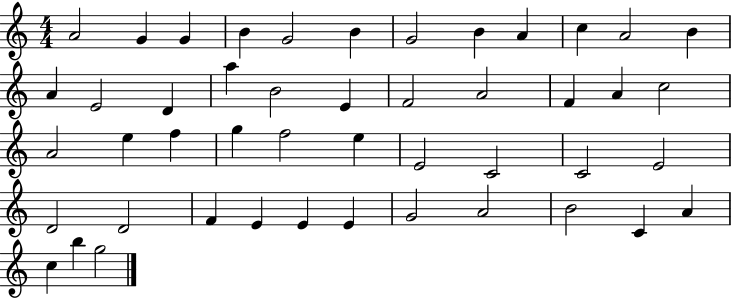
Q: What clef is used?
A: treble